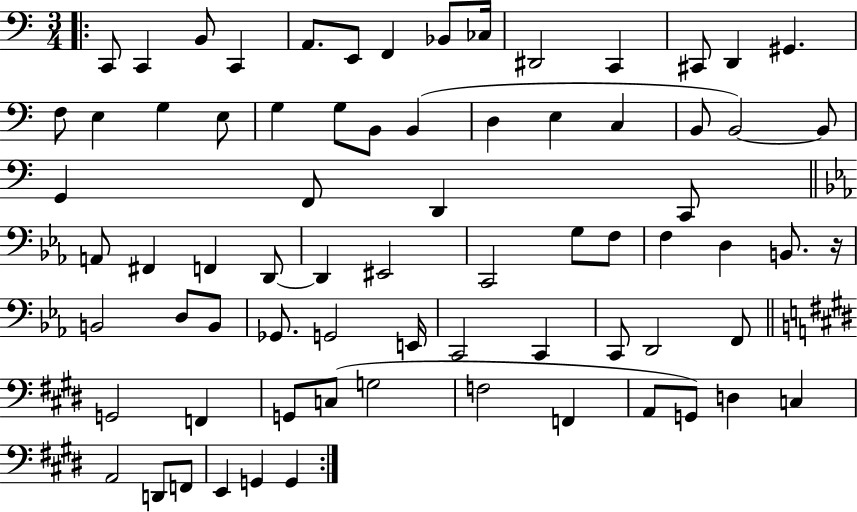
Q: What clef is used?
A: bass